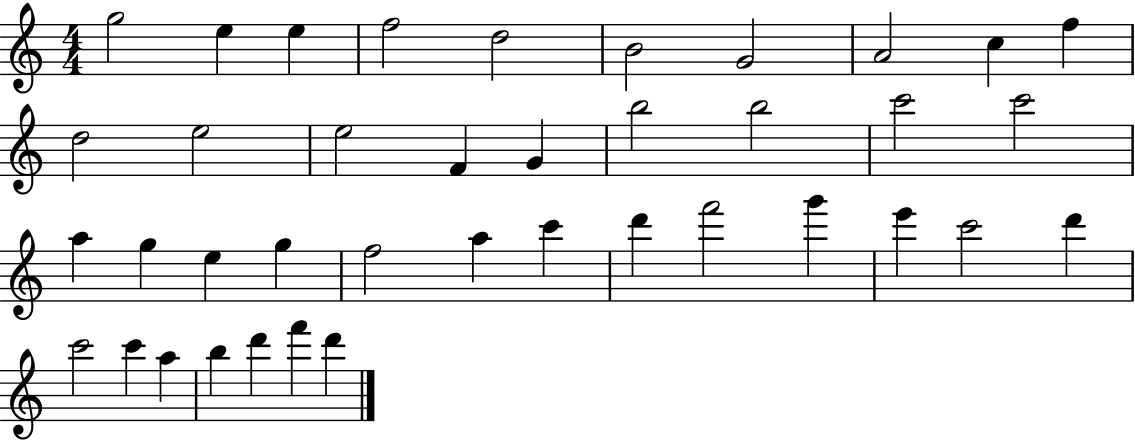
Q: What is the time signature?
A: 4/4